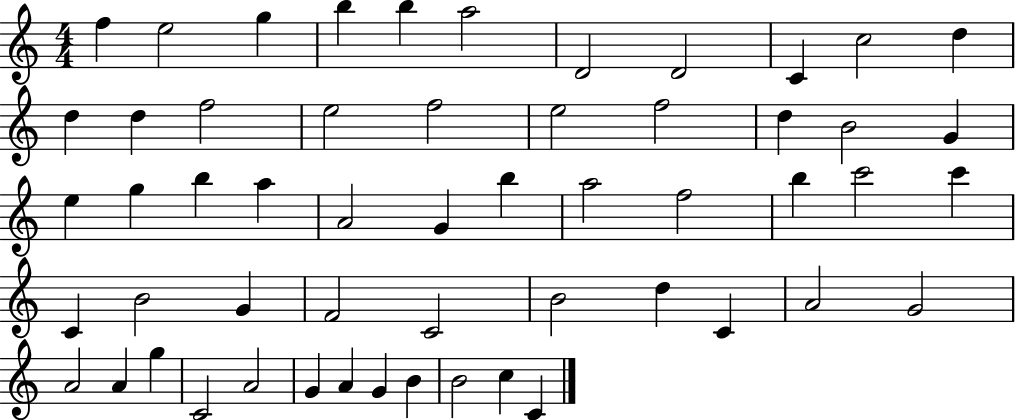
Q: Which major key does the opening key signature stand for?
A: C major